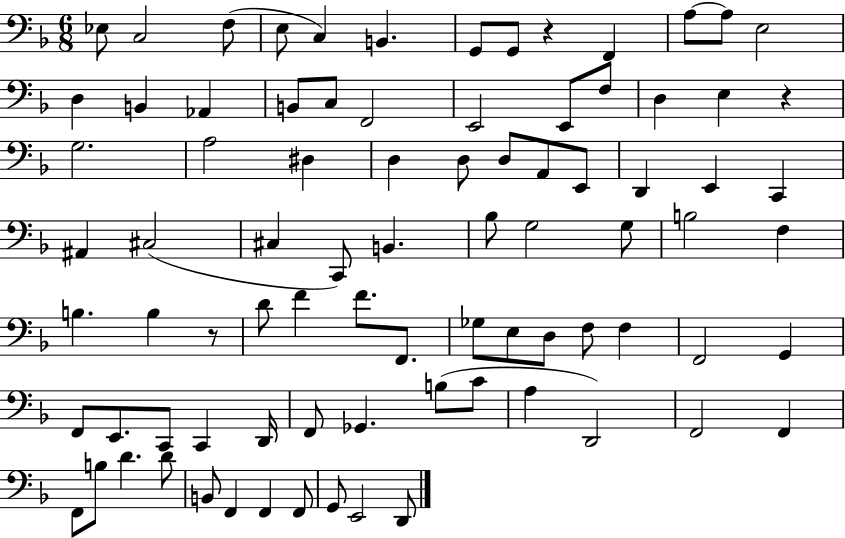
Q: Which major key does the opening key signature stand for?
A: F major